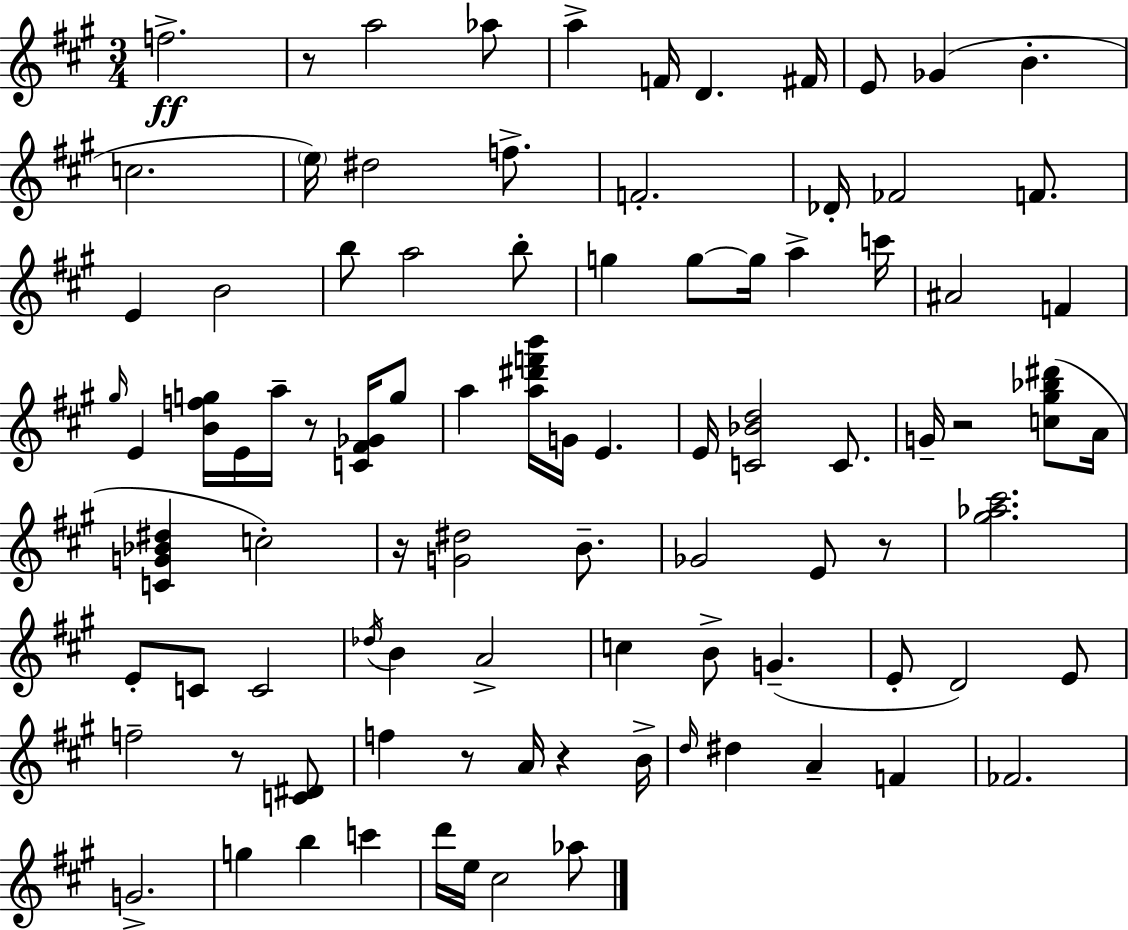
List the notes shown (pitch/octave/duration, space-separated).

F5/h. R/e A5/h Ab5/e A5/q F4/s D4/q. F#4/s E4/e Gb4/q B4/q. C5/h. E5/s D#5/h F5/e. F4/h. Db4/s Fb4/h F4/e. E4/q B4/h B5/e A5/h B5/e G5/q G5/e G5/s A5/q C6/s A#4/h F4/q {G#5/s} E4/q [B4,F5,G5]/s E4/s A5/s R/e [C4,F#4,Gb4]/s G5/e A5/q [A5,D#6,F6,B6]/s G4/s E4/q. E4/s [C4,Bb4,D5]/h C4/e. G4/s R/h [C5,G#5,Bb5,D#6]/e A4/s [C4,G4,Bb4,D#5]/q C5/h R/s [G4,D#5]/h B4/e. Gb4/h E4/e R/e [G#5,Ab5,C#6]/h. E4/e C4/e C4/h {Db5/s} B4/q A4/h C5/q B4/e G4/q. E4/e D4/h E4/e F5/h R/e [C4,D#4]/e F5/q R/e A4/s R/q B4/s {D5/s} D#5/q A4/q F4/q Fb4/h. G4/h. G5/q B5/q C6/q D6/s E5/s C#5/h Ab5/e